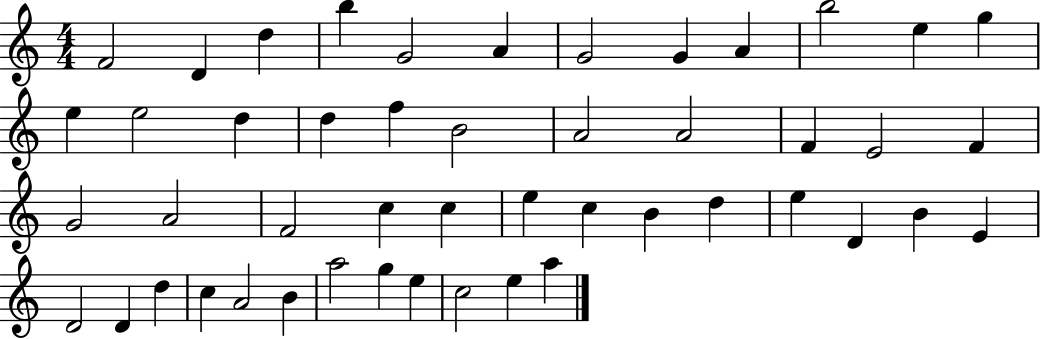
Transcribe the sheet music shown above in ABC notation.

X:1
T:
M:4/4
L:1/8
K:C
F4 D2 d2 | b2 G4 A2 | G4 G2 A2 | b4 e2 g2 |
e2 e4 d2 | d2 f2 B4 | A4 A4 | F2 E4 F2 |
G4 A4 | F4 c2 c2 | e2 c2 B2 d2 | e2 D2 B2 E2 |
D4 D2 d2 | c2 A4 B2 | a4 g2 e2 | c4 e2 a2 |]